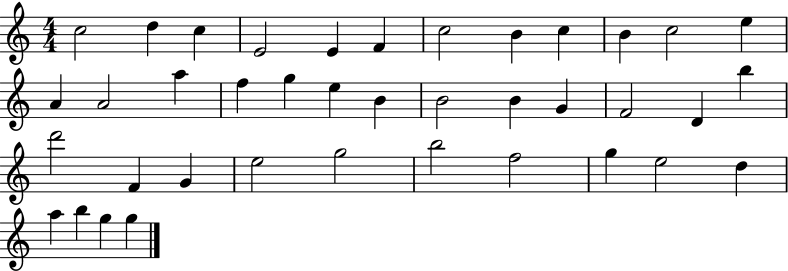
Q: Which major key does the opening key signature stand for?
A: C major